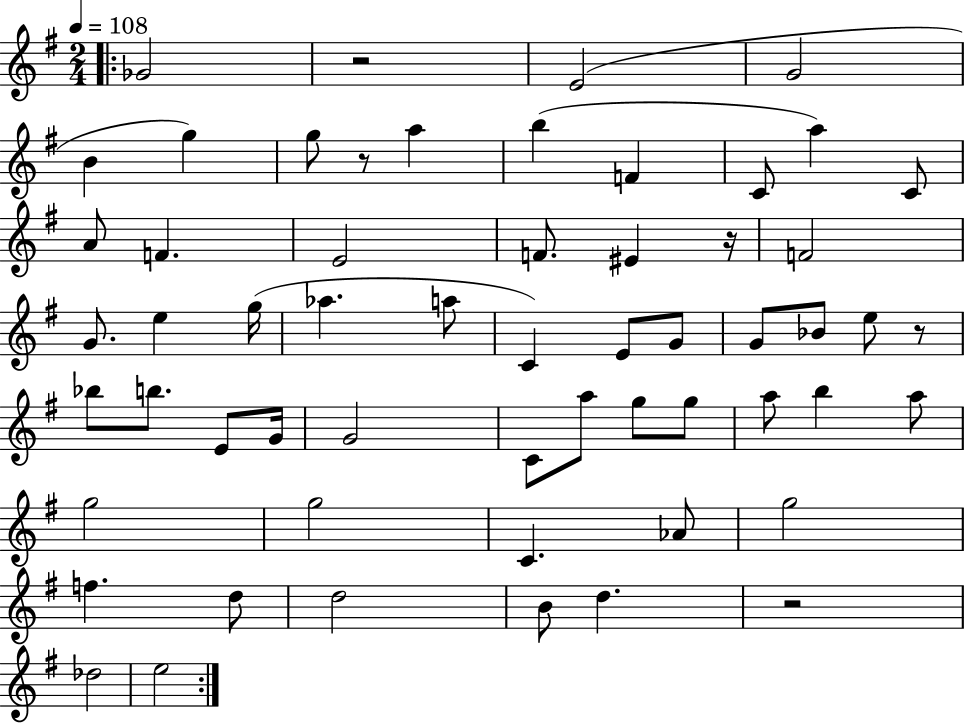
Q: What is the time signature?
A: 2/4